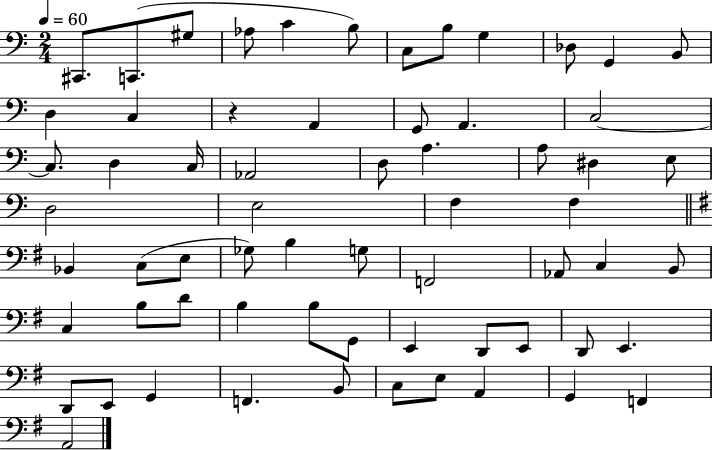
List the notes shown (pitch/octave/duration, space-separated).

C#2/e. C2/e. G#3/e Ab3/e C4/q B3/e C3/e B3/e G3/q Db3/e G2/q B2/e D3/q C3/q R/q A2/q G2/e A2/q. C3/h C3/e. D3/q C3/s Ab2/h D3/e A3/q. A3/e D#3/q E3/e D3/h E3/h F3/q F3/q Bb2/q C3/e E3/e Gb3/e B3/q G3/e F2/h Ab2/e C3/q B2/e C3/q B3/e D4/e B3/q B3/e G2/e E2/q D2/e E2/e D2/e E2/q. D2/e E2/e G2/q F2/q. B2/e C3/e E3/e A2/q G2/q F2/q A2/h